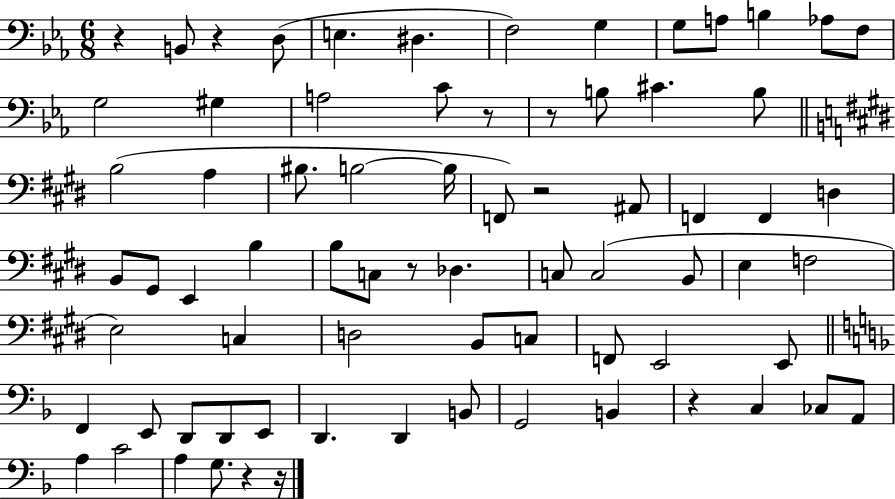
{
  \clef bass
  \numericTimeSignature
  \time 6/8
  \key ees \major
  r4 b,8 r4 d8( | e4. dis4. | f2) g4 | g8 a8 b4 aes8 f8 | \break g2 gis4 | a2 c'8 r8 | r8 b8 cis'4. b8 | \bar "||" \break \key e \major b2( a4 | bis8. b2~ b16 | f,8) r2 ais,8 | f,4 f,4 d4 | \break b,8 gis,8 e,4 b4 | b8 c8 r8 des4. | c8 c2( b,8 | e4 f2 | \break e2) c4 | d2 b,8 c8 | f,8 e,2 e,8 | \bar "||" \break \key f \major f,4 e,8 d,8 d,8 e,8 | d,4. d,4 b,8 | g,2 b,4 | r4 c4 ces8 a,8 | \break a4 c'2 | a4 g8. r4 r16 | \bar "|."
}